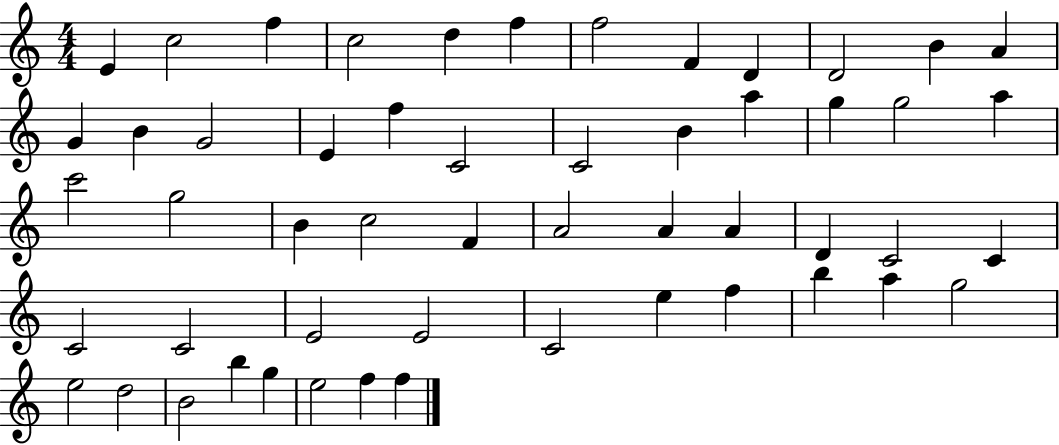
E4/q C5/h F5/q C5/h D5/q F5/q F5/h F4/q D4/q D4/h B4/q A4/q G4/q B4/q G4/h E4/q F5/q C4/h C4/h B4/q A5/q G5/q G5/h A5/q C6/h G5/h B4/q C5/h F4/q A4/h A4/q A4/q D4/q C4/h C4/q C4/h C4/h E4/h E4/h C4/h E5/q F5/q B5/q A5/q G5/h E5/h D5/h B4/h B5/q G5/q E5/h F5/q F5/q